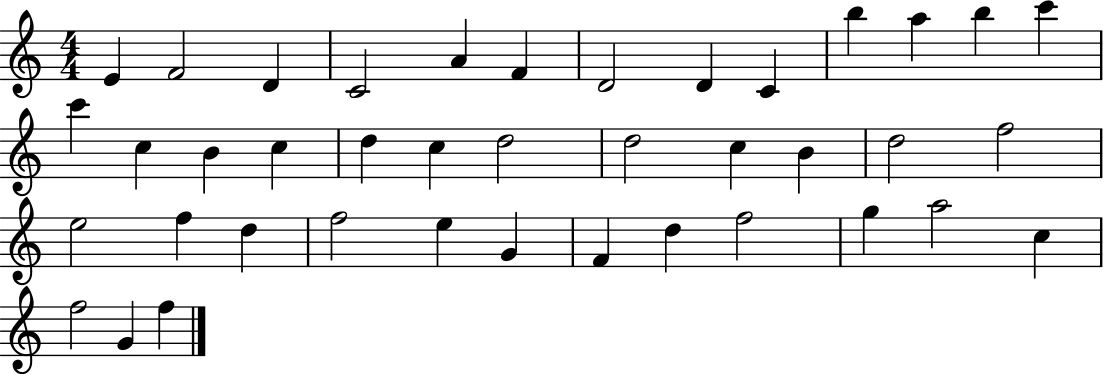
X:1
T:
M:4/4
L:1/8
K:C
E2 F4 D2 | C4 A2 F2 | D4 D2 C2 | b2 a2 b2 c'2 |
c'2 c2 B2 c2 | d2 c2 d4 | d4 c2 B2 | d4 f4 |
e4 f2 d2 | f4 e2 G2 | F2 d2 f4 | g2 a4 c2 |
f4 G2 f2 |]